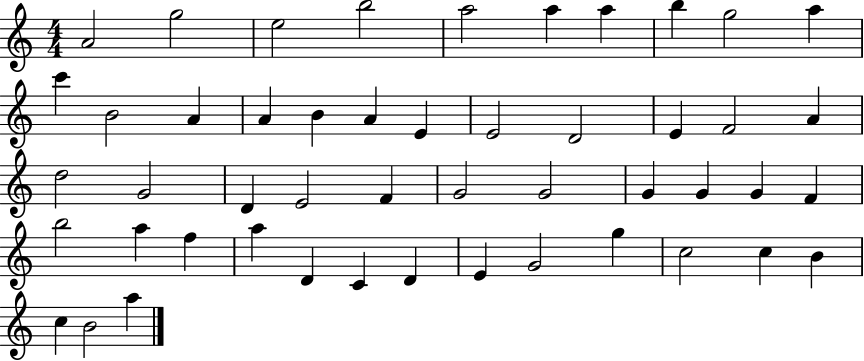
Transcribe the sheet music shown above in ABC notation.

X:1
T:
M:4/4
L:1/8
K:C
A4 g4 | e4 b4 | a4 a2 a2 | b2 g4 a2 |
c'2 B4 A2 | A2 B2 A2 E2 | E4 D4 | E2 F4 A2 |
d4 G4 | D2 E4 F2 | G4 G4 | G2 G2 G2 F2 |
b4 a2 f2 | a2 D2 C2 D2 | E2 G4 g2 | c4 c2 B2 |
c2 B4 a2 |]